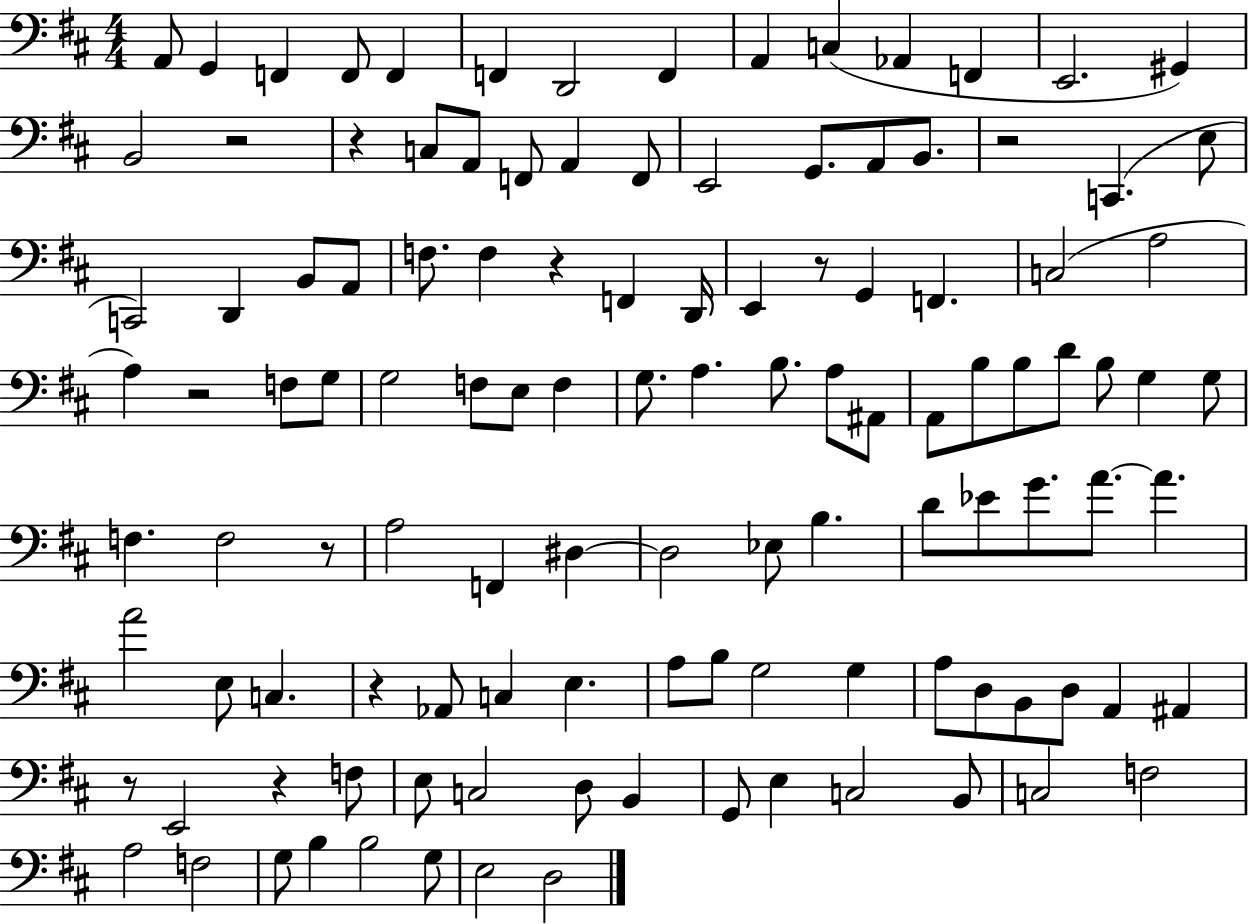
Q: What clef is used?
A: bass